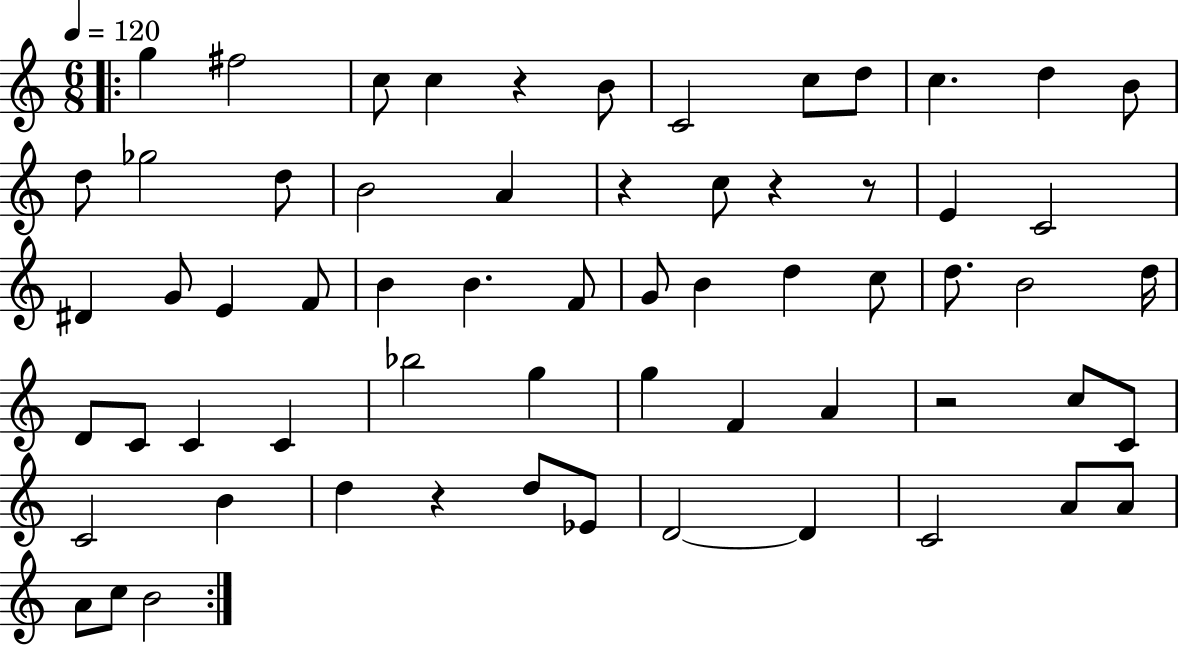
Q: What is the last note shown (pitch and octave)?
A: B4